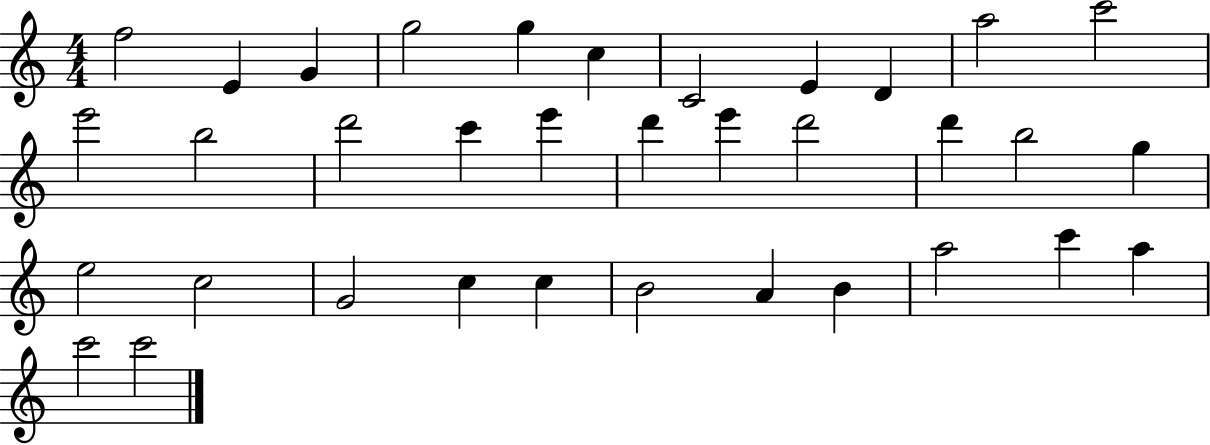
F5/h E4/q G4/q G5/h G5/q C5/q C4/h E4/q D4/q A5/h C6/h E6/h B5/h D6/h C6/q E6/q D6/q E6/q D6/h D6/q B5/h G5/q E5/h C5/h G4/h C5/q C5/q B4/h A4/q B4/q A5/h C6/q A5/q C6/h C6/h